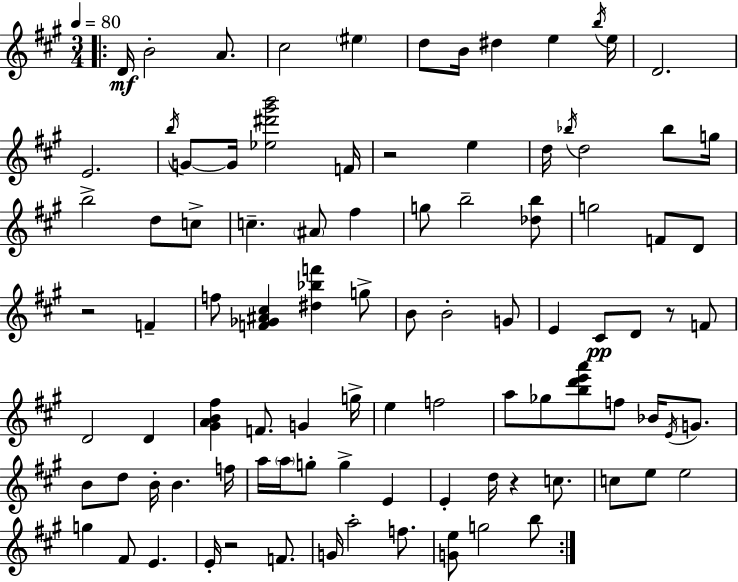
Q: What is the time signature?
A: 3/4